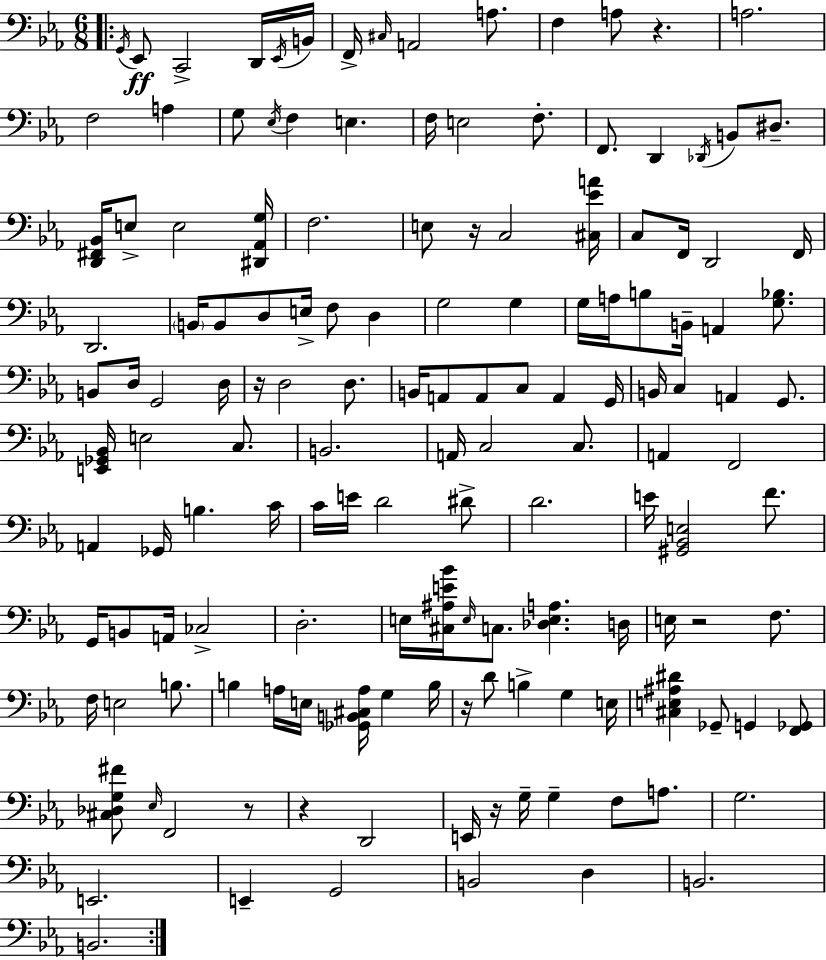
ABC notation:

X:1
T:
M:6/8
L:1/8
K:Eb clef=bass
|: {/G,,/2} !ff!E,, !accent!C,,4 D,,/2 {/E,,/2} =B,,/2 | !accent!F,,/2 {^C,/2} =A,,4 =A,3/2 | F,2 =A, z3 | =A,6 |
F,4 =A,2 | G, {/E,/2} F,2 =E,3 | F,/2 =E,4 .F,3/2 | F,,3/2 D,,2 {/_D,,/2} =B,, !tenuto!^D,3/2 |
[D,,^F,,B,,]/2 !accent!=E, =E,4 [^D,,A,,G,]/2 | F,6 | =E, z/2 C,4 [^C,_E=A]/2 | C, F,,/2 D,,4 F,,/2 |
D,,6 | =B,,/2 =B,, D, !accent!=E,/2 F, D,2 | G,4 G,2 | G,/2 =A,/2 =B, !tenuto!=B,,/2 =A,,2 [G,_B,]3/2 |
=B,, D,/2 G,,4 D,/2 | z/2 D,4 D,3/2 | =B,,/2 =A,, =A,, C, =A,,2 G,,/2 | =B,,/2 C,2 =A,,2 G,,3/2 |
[=E,,_G,,B,,]/2 =E,4 C,3/2 | =B,,6 | =A,,/2 C,4 C,3/2 | =A,,2 F,,4 |
=A,,2 _G,,/2 =B,3 C/2 | C/2 =E/2 D4 !accent!^D | D6 | =E/2 [^G,,B,,=E,]4 F3/2 |
G,,/2 =B,, =A,,/2 !accent!_C,4 | .D,6 | =E,/2 [^C,^A,=EB]/2 {=E,/2} =C,3/2 [_D,=E,=A,]3 =D,/2 | =E,/2 z4 F,3/2 |
F,/2 =E,4 =B,3/2 | =B,2 =A,/2 =E,/2 [_G,,=B,,^C,=A,]/2 =G,2 =B,/2 | z/2 D !accent!=B,2 G,2 =E,/2 | [^C,=E,^A,^D]2 !tenuto!_G,, =G,,2 [F,,_G,,] |
[^C,_D,G,^F] {E,/2} =F,,4 z | z2 D,,4 | =E,,/2 z/2 !tenuto!G,/2 !tenuto!G,2 F, =A,3/2 | G,6 |
=E,,6 | !tenuto!=E,,2 G,,4 | =B,,4 D,2 | =B,,6 |
=B,,6 :|